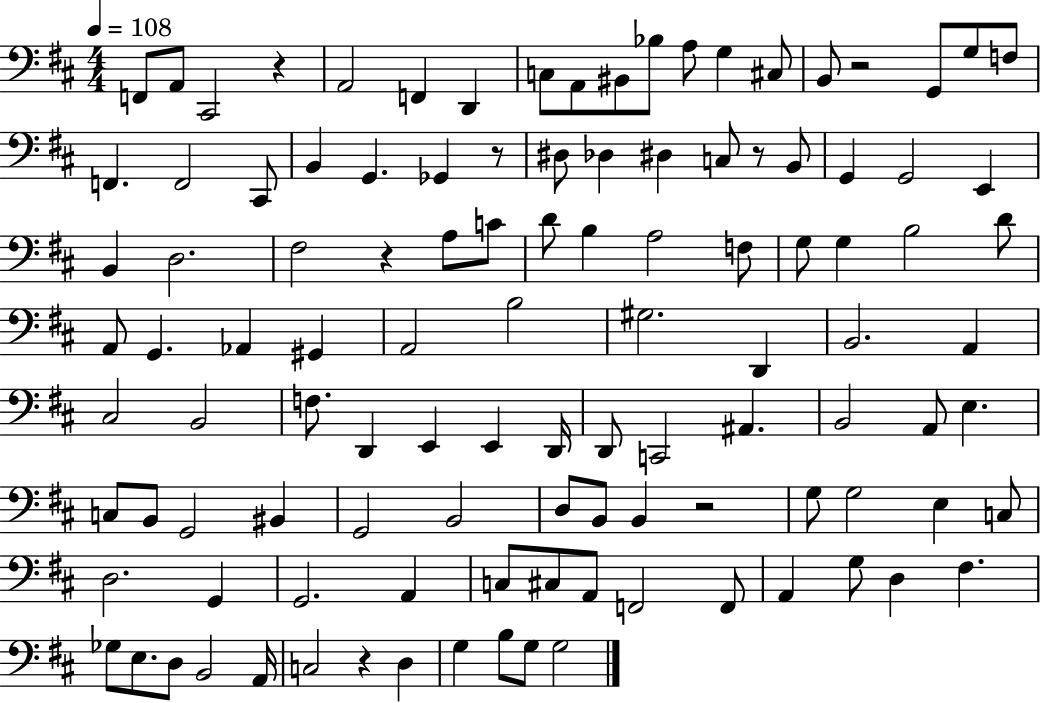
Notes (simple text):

F2/e A2/e C#2/h R/q A2/h F2/q D2/q C3/e A2/e B#2/e Bb3/e A3/e G3/q C#3/e B2/e R/h G2/e G3/e F3/e F2/q. F2/h C#2/e B2/q G2/q. Gb2/q R/e D#3/e Db3/q D#3/q C3/e R/e B2/e G2/q G2/h E2/q B2/q D3/h. F#3/h R/q A3/e C4/e D4/e B3/q A3/h F3/e G3/e G3/q B3/h D4/e A2/e G2/q. Ab2/q G#2/q A2/h B3/h G#3/h. D2/q B2/h. A2/q C#3/h B2/h F3/e. D2/q E2/q E2/q D2/s D2/e C2/h A#2/q. B2/h A2/e E3/q. C3/e B2/e G2/h B#2/q G2/h B2/h D3/e B2/e B2/q R/h G3/e G3/h E3/q C3/e D3/h. G2/q G2/h. A2/q C3/e C#3/e A2/e F2/h F2/e A2/q G3/e D3/q F#3/q. Gb3/e E3/e. D3/e B2/h A2/s C3/h R/q D3/q G3/q B3/e G3/e G3/h